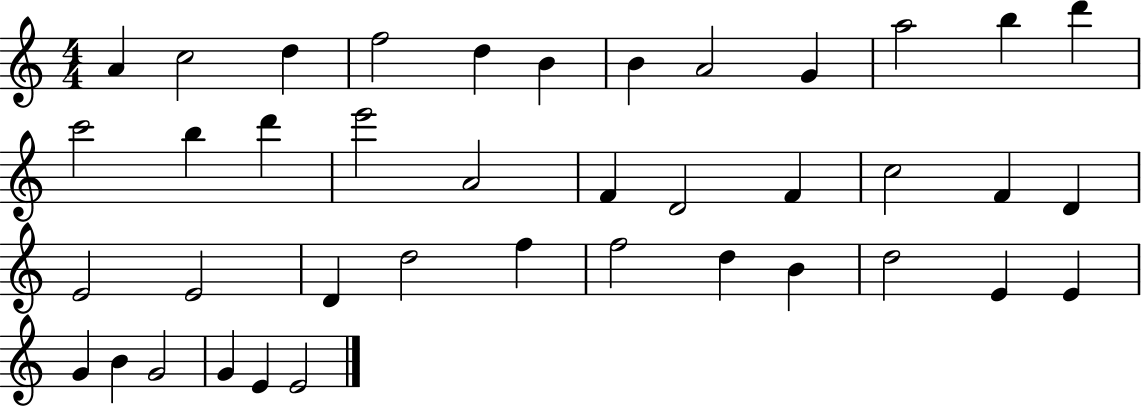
X:1
T:
M:4/4
L:1/8
K:C
A2 c4 d2 | f4 d2 B2 | B2 A4 G2 | a4 b2 d'2 |
c'4 b2 d'2 | e'4 A4 | F2 D4 F2 | c4 F2 D2 |
E4 E4 | D2 d4 f2 | f4 d2 B2 | d4 E2 E2 |
G2 B2 G4 | G2 E2 E4 |]